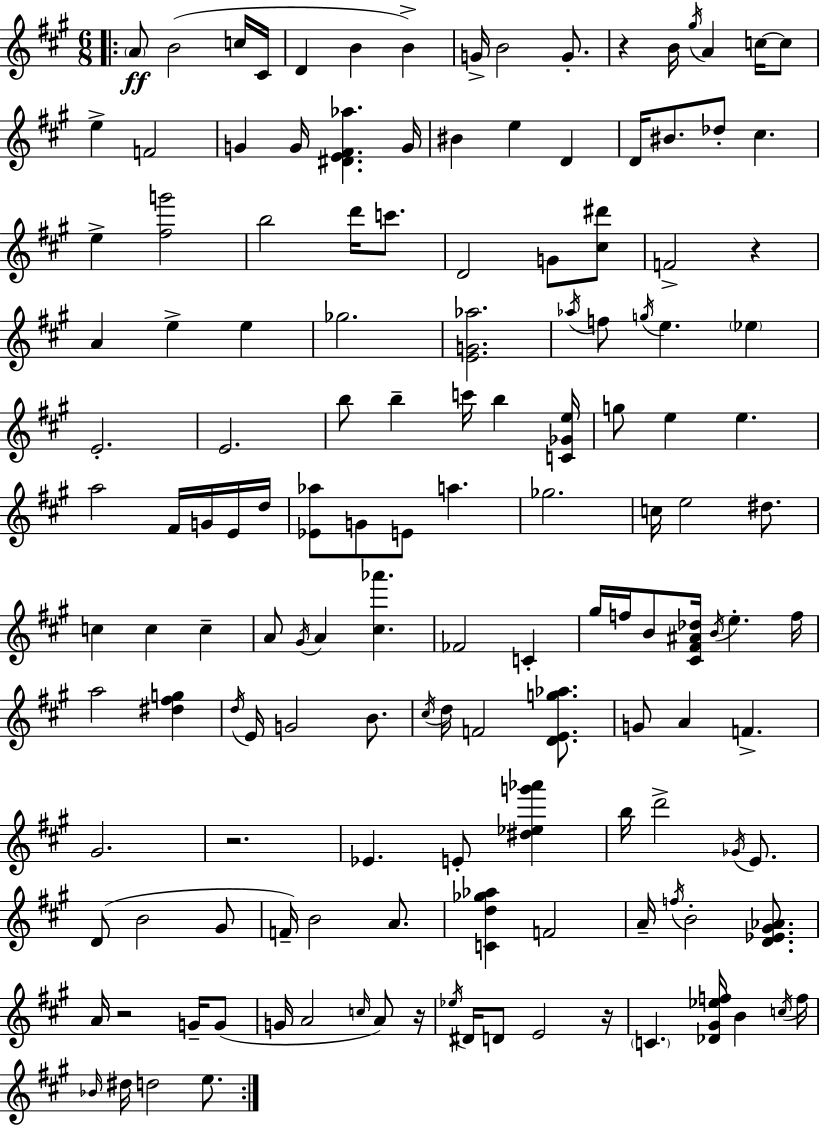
{
  \clef treble
  \numericTimeSignature
  \time 6/8
  \key a \major
  \repeat volta 2 { \bar ".|:" \parenthesize a'8\ff b'2( c''16 cis'16 | d'4 b'4 b'4->) | g'16-> b'2 g'8.-. | r4 b'16 \acciaccatura { gis''16 } a'4 c''16~ c''8 | \break e''4-> f'2 | g'4 g'16 <dis' e' fis' aes''>4. g'16 | bis'4 e''4 d'4 | d'16 bis'8. des''8-. cis''4. | \break e''4-> <fis'' g'''>2 | b''2 d'''16 c'''8. | d'2 g'8 <cis'' dis'''>8 | f'2-> r4 | \break a'4 e''4-> e''4 | ges''2. | <e' g' aes''>2. | \acciaccatura { aes''16 } f''8 \acciaccatura { g''16 } e''4. \parenthesize ees''4 | \break e'2.-. | e'2. | b''8 b''4-- c'''16 b''4 <c' ges' e''>16 | g''8 e''4 e''4. | \break a''2 fis'16 g'16 e'16 d''16 | <ees' aes''>8 g'8 e'8 a''4. | ges''2. | c''16 e''2 dis''8. | \break c''4 c''4 c''4-- | a'8 \acciaccatura { gis'16 } a'4 <cis'' aes'''>4. | fes'2 c'4-. | gis''16 f''16 b'8 <cis' fis' ais' des''>16 \acciaccatura { b'16 } e''4.-. f''16 | \break a''2 <dis'' fis'' g''>4 | \acciaccatura { d''16 } e'16 g'2 b'8. | \acciaccatura { cis''16 } d''16 f'2 <d' e' g'' aes''>8. | g'8 a'4 f'4.-> | \break gis'2. | r2. | ees'4. e'8-. <dis'' ees'' g''' aes'''>4 | b''16 d'''2-> \acciaccatura { ges'16 } e'8. | \break d'8( b'2 gis'8 | f'16--) b'2 a'8. | <c' d'' ges'' aes''>4 f'2 | a'16-- \acciaccatura { f''16 } b'2-. <d' ees' gis' aes'>8. | \break a'16 r2 g'16-- g'8( | g'16 a'2 \grace { c''16 } a'8) r16 | \acciaccatura { ees''16 } dis'16 d'8 e'2 r16 | \parenthesize c'4. <des' gis' ees'' f''>16 b'4 \acciaccatura { c''16 } f''16 | \break \grace { bes'16 } dis''16 d''2 e''8. | }
}